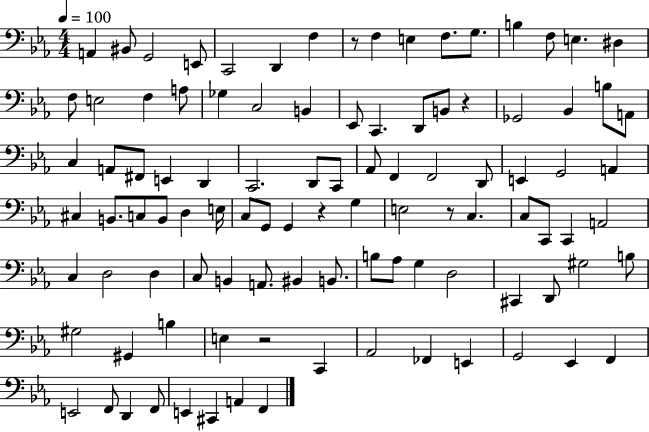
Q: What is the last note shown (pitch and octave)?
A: F2